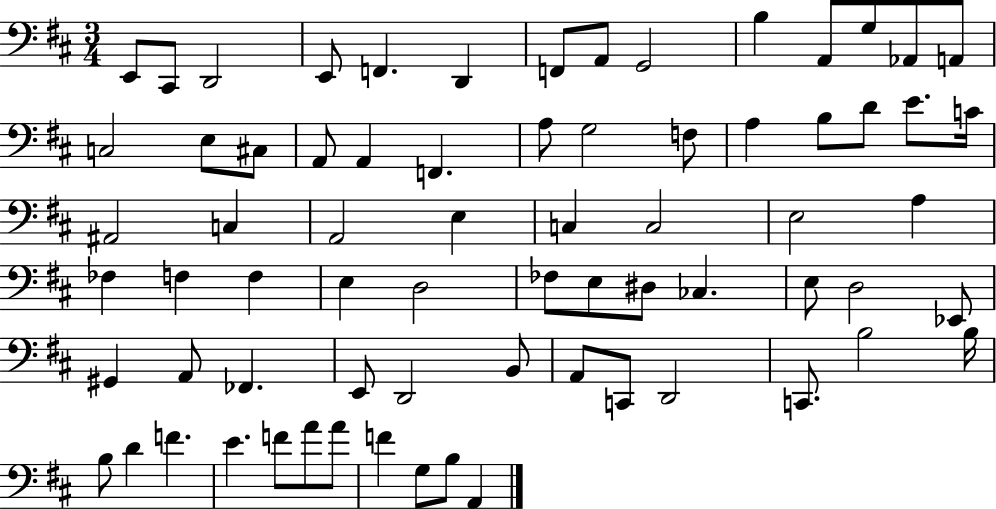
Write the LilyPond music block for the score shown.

{
  \clef bass
  \numericTimeSignature
  \time 3/4
  \key d \major
  e,8 cis,8 d,2 | e,8 f,4. d,4 | f,8 a,8 g,2 | b4 a,8 g8 aes,8 a,8 | \break c2 e8 cis8 | a,8 a,4 f,4. | a8 g2 f8 | a4 b8 d'8 e'8. c'16 | \break ais,2 c4 | a,2 e4 | c4 c2 | e2 a4 | \break fes4 f4 f4 | e4 d2 | fes8 e8 dis8 ces4. | e8 d2 ees,8 | \break gis,4 a,8 fes,4. | e,8 d,2 b,8 | a,8 c,8 d,2 | c,8. b2 b16 | \break b8 d'4 f'4. | e'4. f'8 a'8 a'8 | f'4 g8 b8 a,4 | \bar "|."
}